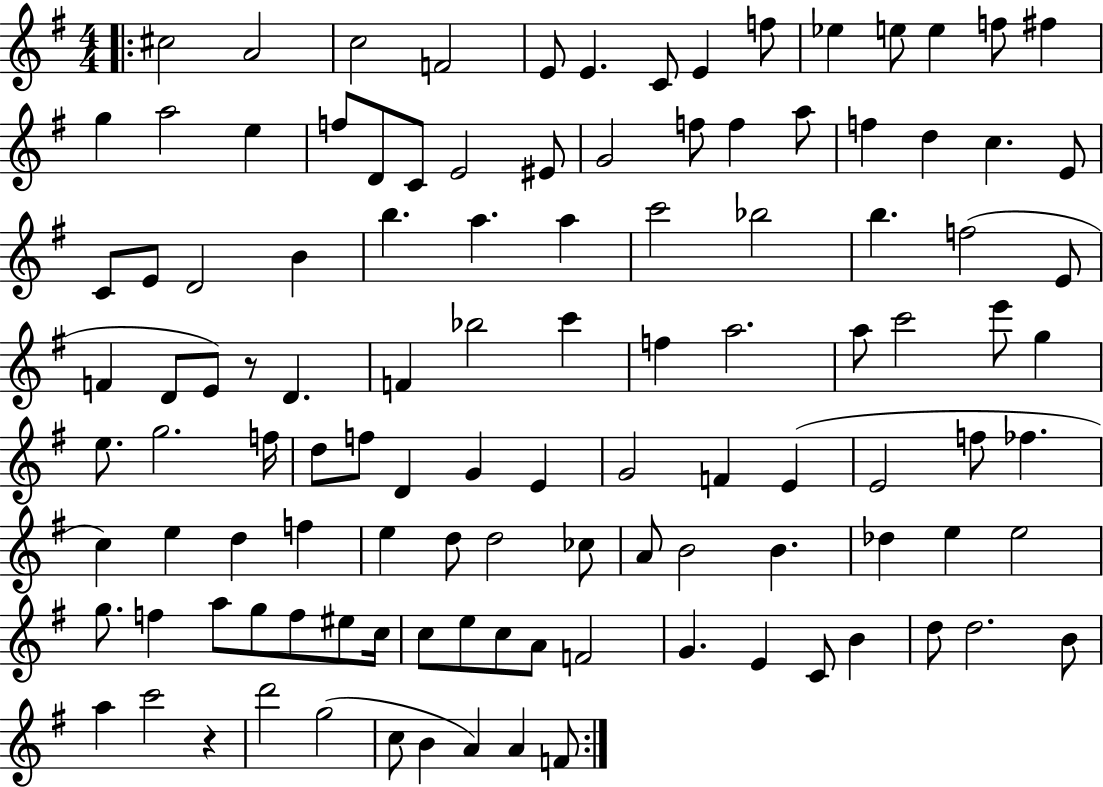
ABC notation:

X:1
T:
M:4/4
L:1/8
K:G
|: ^c4 A4 | c4 =F4 | E E3 C E2 =f | _e2 =e =e2 =f ^f2 |
g2 a4 e2 | =f D C E4 ^E | G4 =f =f2 a | =f2 d2 c3 E |
C E D4 B2 | b3 a3 a2 | c'4 _b4 | b3 (=f4 E |
=F2 D E) z D3 | =F2 _b4 c'2 | =f2 a6 | a c'4 e' g2 |
e3/2 g6 =f/2 | d =f D2 G2 E2 | G4 =F2 (E2 | E4 =f _f3 |
c2) e2 d2 =f2 | e2 d d4 _c | A B4 B3 | _d2 e2 e4 |
g3/2 =f2 a g =f ^e c/2 | c e c A =F4 | G3 E2 C B2 | d d6 B |
a2 c'4 z2 | d'4 (g4 | c B2 A2) A2 =F :|